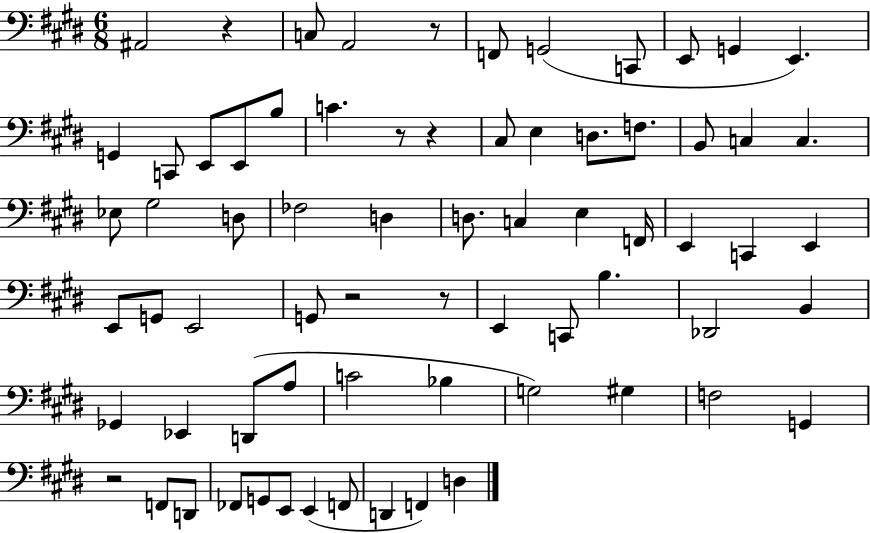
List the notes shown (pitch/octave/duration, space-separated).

A#2/h R/q C3/e A2/h R/e F2/e G2/h C2/e E2/e G2/q E2/q. G2/q C2/e E2/e E2/e B3/e C4/q. R/e R/q C#3/e E3/q D3/e. F3/e. B2/e C3/q C3/q. Eb3/e G#3/h D3/e Fb3/h D3/q D3/e. C3/q E3/q F2/s E2/q C2/q E2/q E2/e G2/e E2/h G2/e R/h R/e E2/q C2/e B3/q. Db2/h B2/q Gb2/q Eb2/q D2/e A3/e C4/h Bb3/q G3/h G#3/q F3/h G2/q R/h F2/e D2/e Fb2/e G2/e E2/e E2/q F2/e D2/q F2/q D3/q